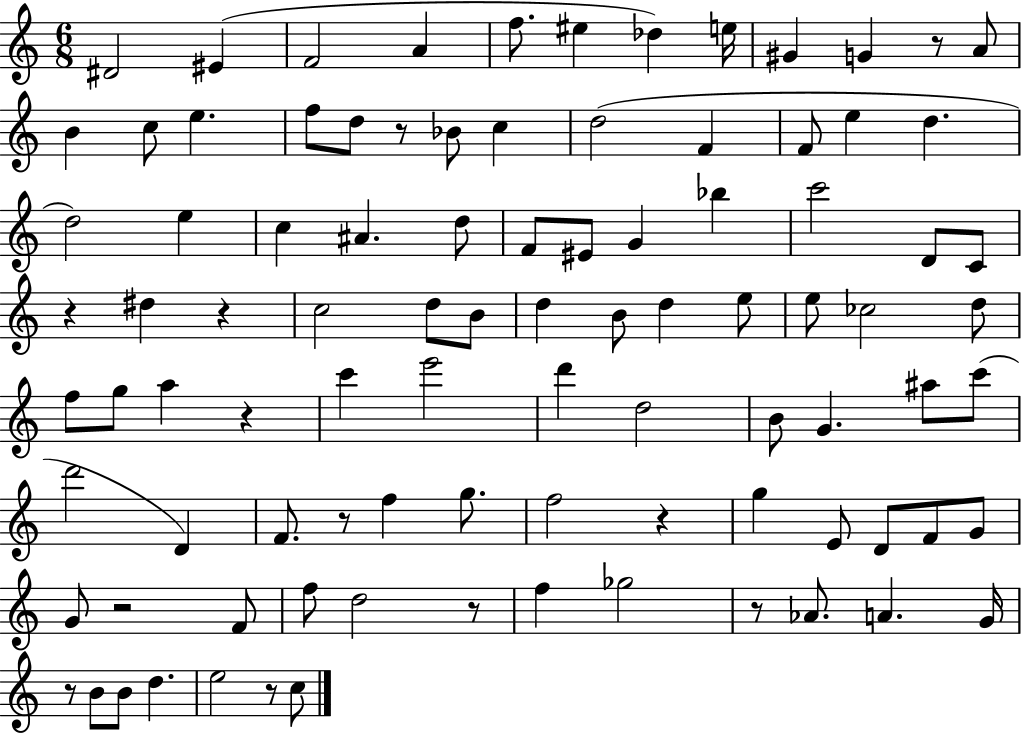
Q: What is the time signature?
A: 6/8